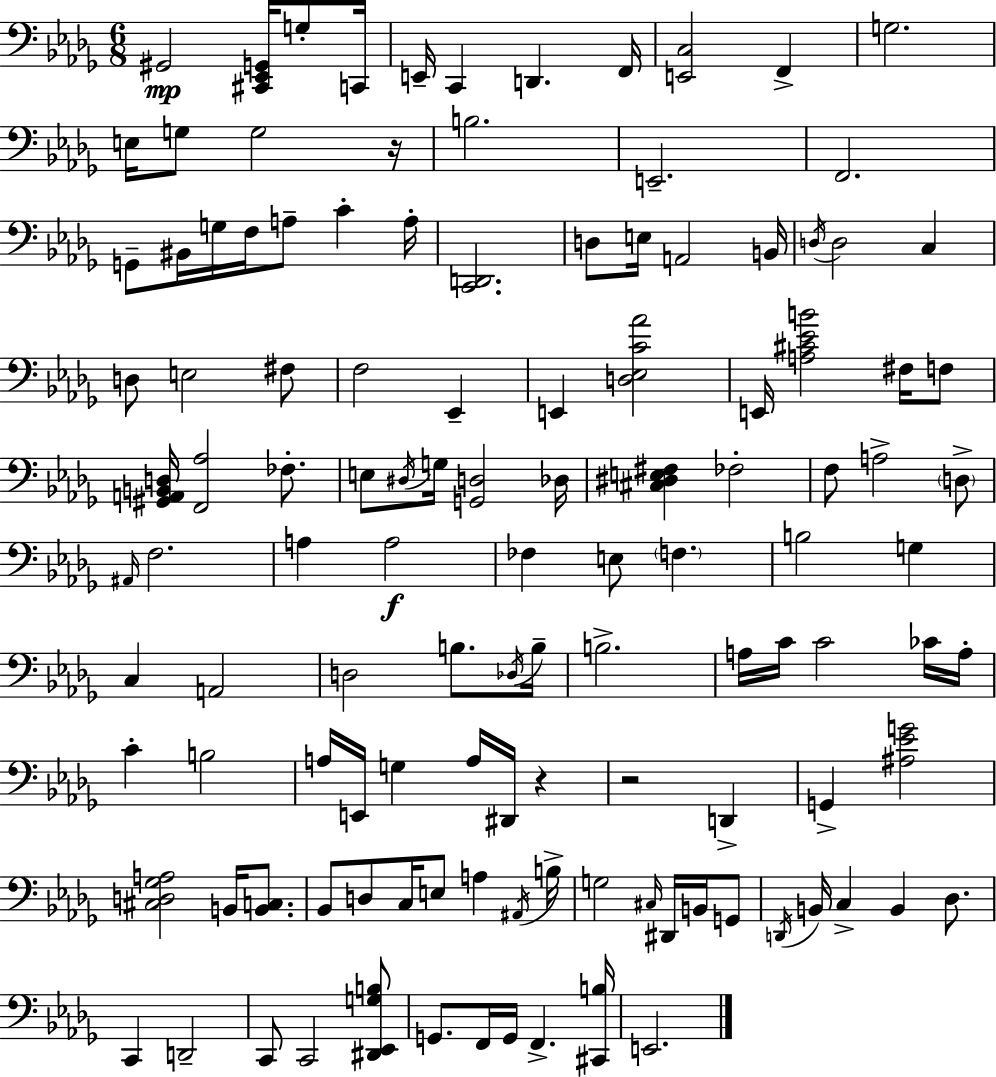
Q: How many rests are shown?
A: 3